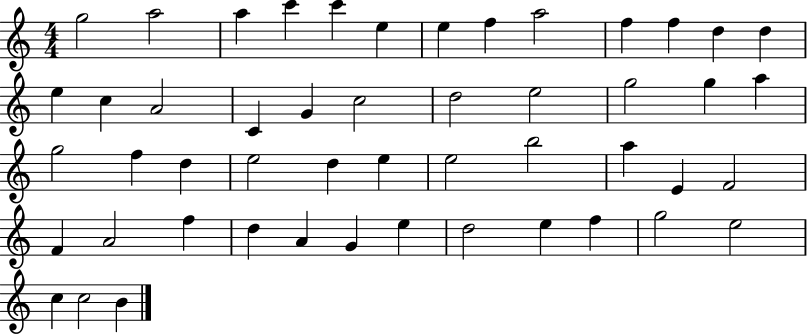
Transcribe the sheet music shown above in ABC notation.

X:1
T:
M:4/4
L:1/8
K:C
g4 a4 | a2 c'2 c'2 e2 | e2 f2 a4 | f2 f2 d2 d2 |
e2 c2 A4 | C2 G2 c4 | d4 e4 | g4 g2 a2 |
g4 f2 d2 | e4 d2 e2 | e4 b4 | a2 E2 F4 |
F2 A4 f2 | d2 A2 G2 e2 | d4 e2 f2 | g4 e4 |
c2 c4 B2 |]